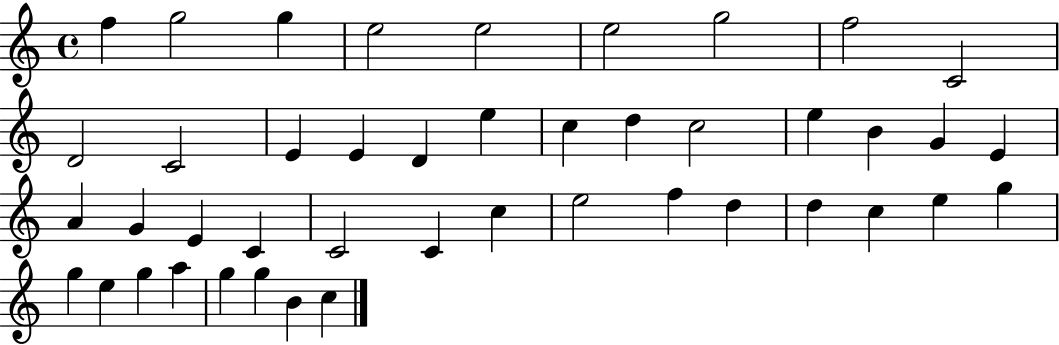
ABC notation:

X:1
T:
M:C
L:1/8
K:C
f2 g4 g2 | e4 e4 | e4 g4 | f4 C4 |
D4 C4 | E2 E2 D2 e2 | c2 d2 c4 | e2 B2 G2 E2 |
A2 G2 E2 C2 | C4 C2 c2 | e4 f2 d2 | d2 c2 e2 g2 |
g2 e2 g2 a2 | g2 g2 B2 c2 |]